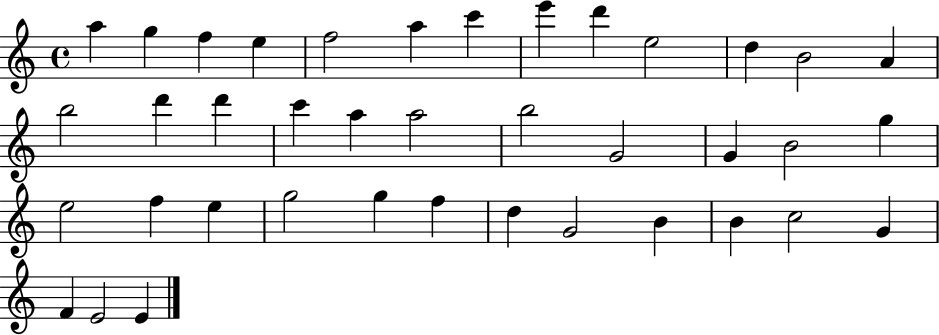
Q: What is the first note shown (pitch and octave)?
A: A5